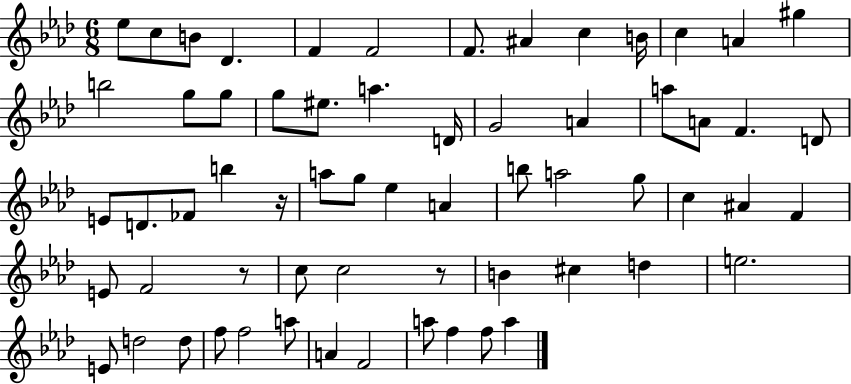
X:1
T:
M:6/8
L:1/8
K:Ab
e c =B D3 | F2 F4 | F3/2 ^A2 c2 =B/2 | c2 =A2 ^g2 |
=b4 g g | g ^e3/2 =a3 =D/2 | G4 =A2 | =a =A F3 =D |
=E =D3/2 _F =b2 z/2 | =a g e2 =A2 | =b =a4 g | c2 ^A2 F2 |
=E F4 z | c c4 z | =B2 ^c2 =d2 | =e6 |
=E =d4 =d | f f4 =a | =A2 F4 | =a f2 f =a2 |]